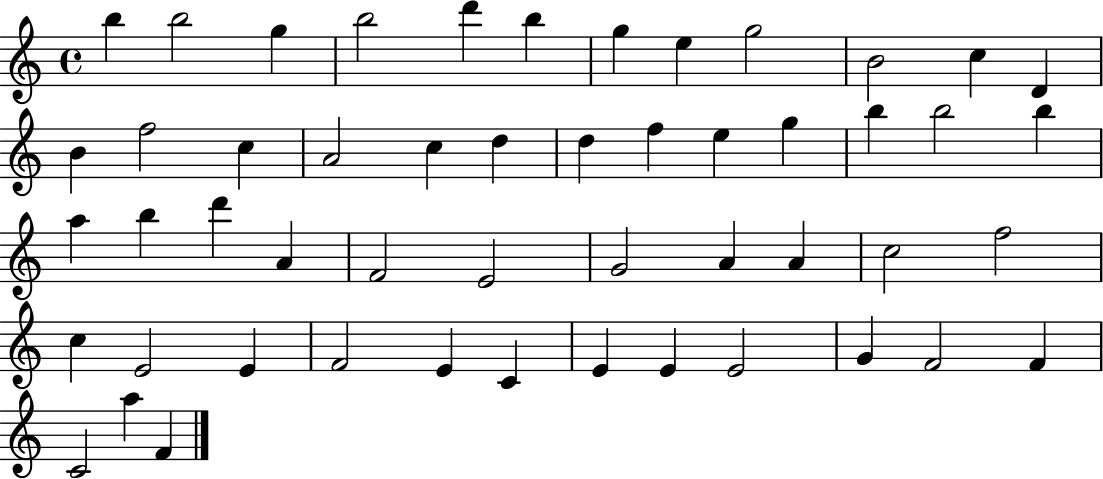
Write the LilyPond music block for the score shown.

{
  \clef treble
  \time 4/4
  \defaultTimeSignature
  \key c \major
  b''4 b''2 g''4 | b''2 d'''4 b''4 | g''4 e''4 g''2 | b'2 c''4 d'4 | \break b'4 f''2 c''4 | a'2 c''4 d''4 | d''4 f''4 e''4 g''4 | b''4 b''2 b''4 | \break a''4 b''4 d'''4 a'4 | f'2 e'2 | g'2 a'4 a'4 | c''2 f''2 | \break c''4 e'2 e'4 | f'2 e'4 c'4 | e'4 e'4 e'2 | g'4 f'2 f'4 | \break c'2 a''4 f'4 | \bar "|."
}